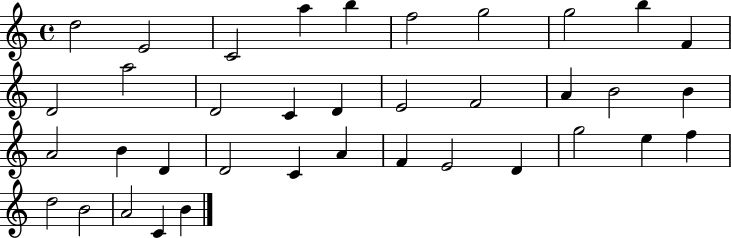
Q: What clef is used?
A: treble